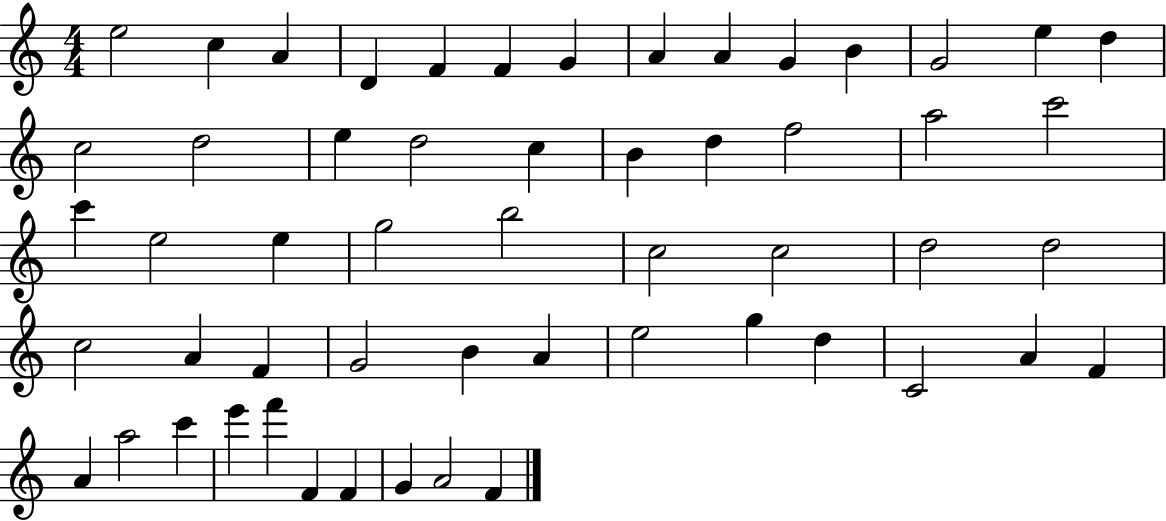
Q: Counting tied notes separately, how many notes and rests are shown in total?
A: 55